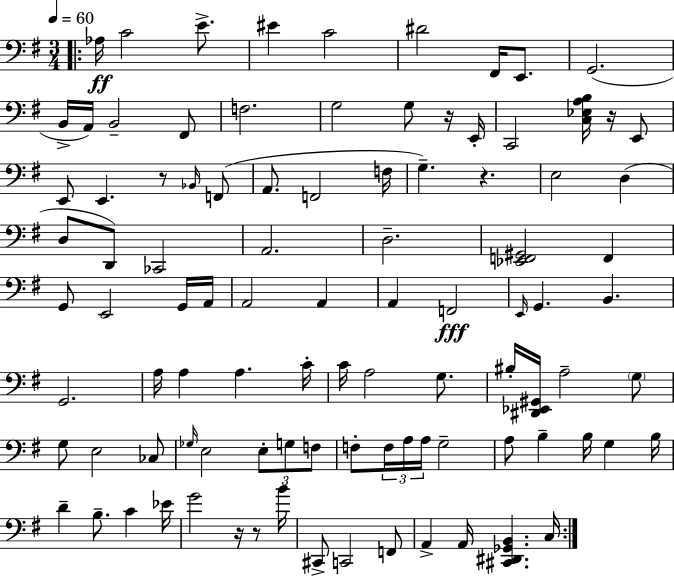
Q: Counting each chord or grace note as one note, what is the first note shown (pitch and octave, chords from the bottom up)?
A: Ab3